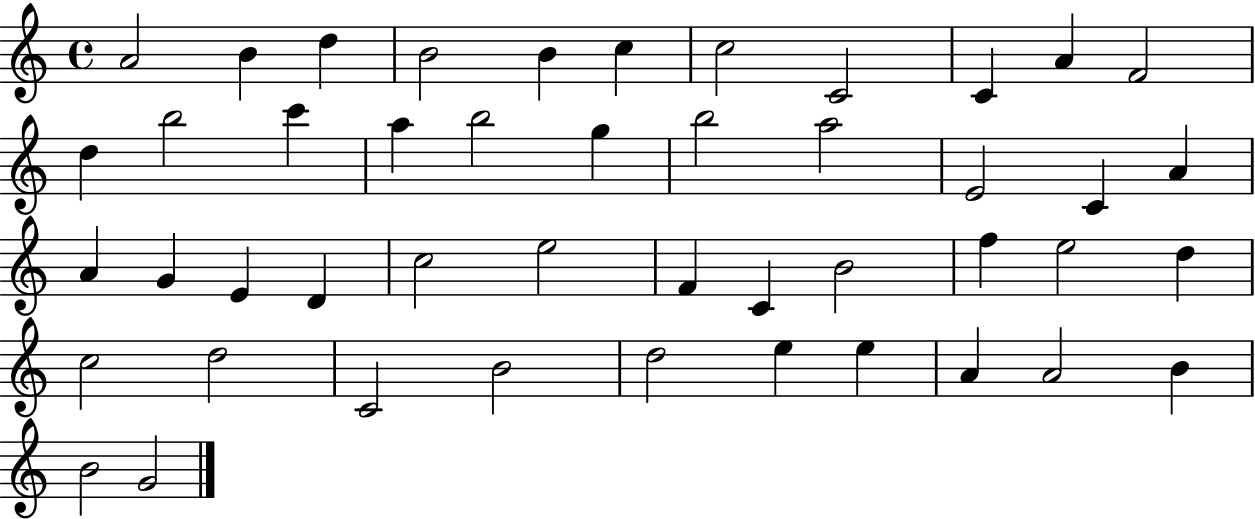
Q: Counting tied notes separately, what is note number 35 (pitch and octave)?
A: C5